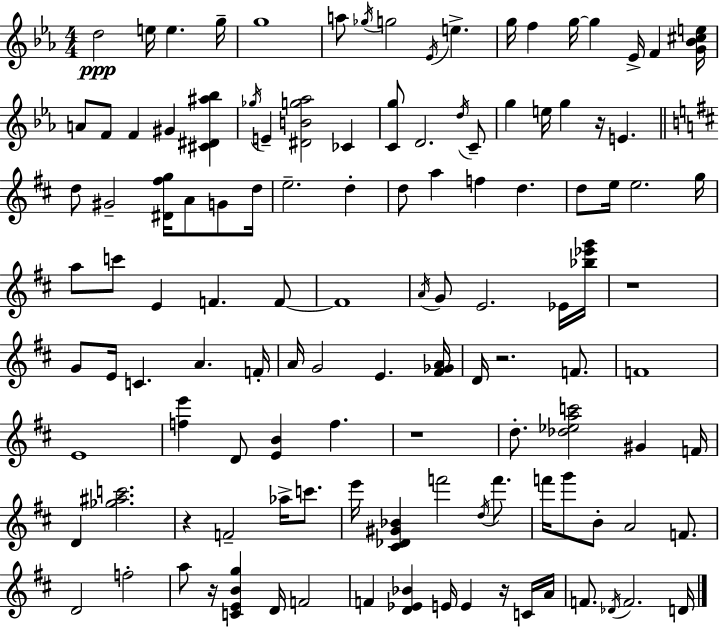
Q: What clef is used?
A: treble